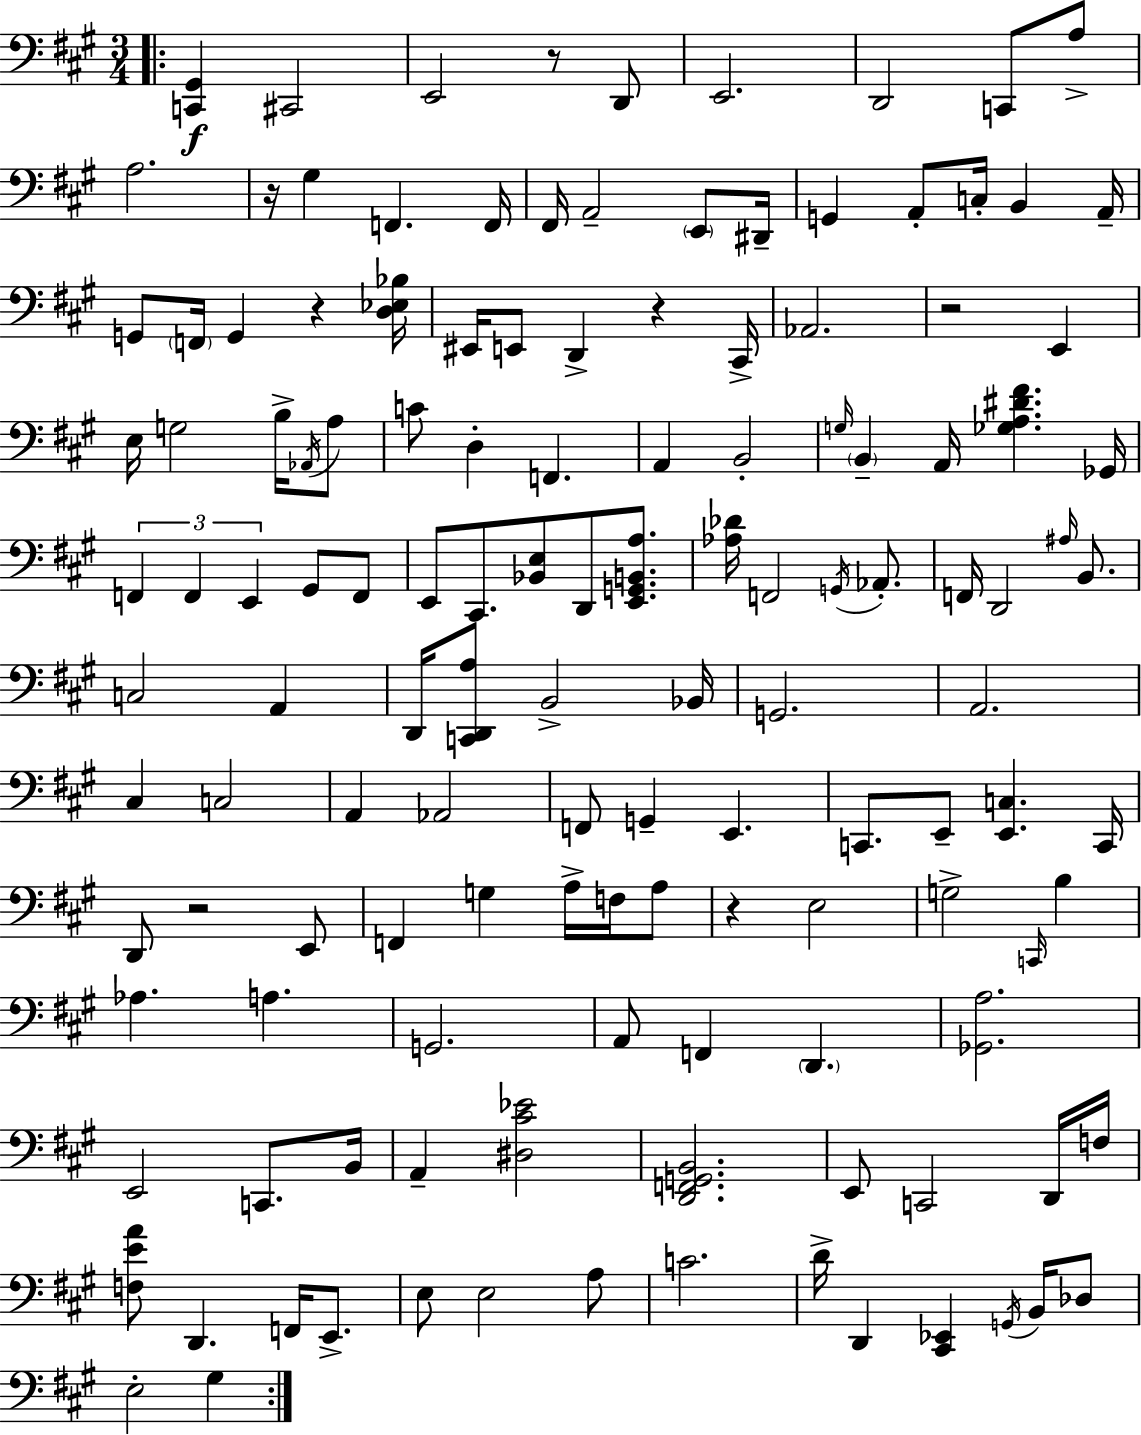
[C2,G#2]/q C#2/h E2/h R/e D2/e E2/h. D2/h C2/e A3/e A3/h. R/s G#3/q F2/q. F2/s F#2/s A2/h E2/e D#2/s G2/q A2/e C3/s B2/q A2/s G2/e F2/s G2/q R/q [D3,Eb3,Bb3]/s E#2/s E2/e D2/q R/q C#2/s Ab2/h. R/h E2/q E3/s G3/h B3/s {Ab2/s} A3/e C4/e D3/q F2/q. A2/q B2/h {G3/s} B2/q A2/s [Gb3,A3,D#4,F#4]/q. Gb2/s 3(F2/q F2/q E2/q) G#2/e F2/e E2/e C#2/e. [Bb2,E3]/e D2/e [E2,G2,B2,A3]/e. [Ab3,Db4]/s F2/h {G2/s} Ab2/e. F2/s D2/h {A#3/s} B2/e. C3/h A2/q D2/s [C2,D2,A3]/e B2/h Bb2/s G2/h. A2/h. C#3/q C3/h A2/q Ab2/h F2/e G2/q E2/q. C2/e. E2/e [E2,C3]/q. C2/s D2/e R/h E2/e F2/q G3/q A3/s F3/s A3/e R/q E3/h G3/h {C2/s} B3/q Ab3/q. A3/q. G2/h. A2/e F2/q D2/q. [Gb2,A3]/h. E2/h C2/e. B2/s A2/q [D#3,C#4,Eb4]/h [D2,F2,G2,B2]/h. E2/e C2/h D2/s F3/s [F3,E4,A4]/e D2/q. F2/s E2/e. E3/e E3/h A3/e C4/h. D4/s D2/q [C#2,Eb2]/q {G2/s} B2/s Db3/e E3/h G#3/q